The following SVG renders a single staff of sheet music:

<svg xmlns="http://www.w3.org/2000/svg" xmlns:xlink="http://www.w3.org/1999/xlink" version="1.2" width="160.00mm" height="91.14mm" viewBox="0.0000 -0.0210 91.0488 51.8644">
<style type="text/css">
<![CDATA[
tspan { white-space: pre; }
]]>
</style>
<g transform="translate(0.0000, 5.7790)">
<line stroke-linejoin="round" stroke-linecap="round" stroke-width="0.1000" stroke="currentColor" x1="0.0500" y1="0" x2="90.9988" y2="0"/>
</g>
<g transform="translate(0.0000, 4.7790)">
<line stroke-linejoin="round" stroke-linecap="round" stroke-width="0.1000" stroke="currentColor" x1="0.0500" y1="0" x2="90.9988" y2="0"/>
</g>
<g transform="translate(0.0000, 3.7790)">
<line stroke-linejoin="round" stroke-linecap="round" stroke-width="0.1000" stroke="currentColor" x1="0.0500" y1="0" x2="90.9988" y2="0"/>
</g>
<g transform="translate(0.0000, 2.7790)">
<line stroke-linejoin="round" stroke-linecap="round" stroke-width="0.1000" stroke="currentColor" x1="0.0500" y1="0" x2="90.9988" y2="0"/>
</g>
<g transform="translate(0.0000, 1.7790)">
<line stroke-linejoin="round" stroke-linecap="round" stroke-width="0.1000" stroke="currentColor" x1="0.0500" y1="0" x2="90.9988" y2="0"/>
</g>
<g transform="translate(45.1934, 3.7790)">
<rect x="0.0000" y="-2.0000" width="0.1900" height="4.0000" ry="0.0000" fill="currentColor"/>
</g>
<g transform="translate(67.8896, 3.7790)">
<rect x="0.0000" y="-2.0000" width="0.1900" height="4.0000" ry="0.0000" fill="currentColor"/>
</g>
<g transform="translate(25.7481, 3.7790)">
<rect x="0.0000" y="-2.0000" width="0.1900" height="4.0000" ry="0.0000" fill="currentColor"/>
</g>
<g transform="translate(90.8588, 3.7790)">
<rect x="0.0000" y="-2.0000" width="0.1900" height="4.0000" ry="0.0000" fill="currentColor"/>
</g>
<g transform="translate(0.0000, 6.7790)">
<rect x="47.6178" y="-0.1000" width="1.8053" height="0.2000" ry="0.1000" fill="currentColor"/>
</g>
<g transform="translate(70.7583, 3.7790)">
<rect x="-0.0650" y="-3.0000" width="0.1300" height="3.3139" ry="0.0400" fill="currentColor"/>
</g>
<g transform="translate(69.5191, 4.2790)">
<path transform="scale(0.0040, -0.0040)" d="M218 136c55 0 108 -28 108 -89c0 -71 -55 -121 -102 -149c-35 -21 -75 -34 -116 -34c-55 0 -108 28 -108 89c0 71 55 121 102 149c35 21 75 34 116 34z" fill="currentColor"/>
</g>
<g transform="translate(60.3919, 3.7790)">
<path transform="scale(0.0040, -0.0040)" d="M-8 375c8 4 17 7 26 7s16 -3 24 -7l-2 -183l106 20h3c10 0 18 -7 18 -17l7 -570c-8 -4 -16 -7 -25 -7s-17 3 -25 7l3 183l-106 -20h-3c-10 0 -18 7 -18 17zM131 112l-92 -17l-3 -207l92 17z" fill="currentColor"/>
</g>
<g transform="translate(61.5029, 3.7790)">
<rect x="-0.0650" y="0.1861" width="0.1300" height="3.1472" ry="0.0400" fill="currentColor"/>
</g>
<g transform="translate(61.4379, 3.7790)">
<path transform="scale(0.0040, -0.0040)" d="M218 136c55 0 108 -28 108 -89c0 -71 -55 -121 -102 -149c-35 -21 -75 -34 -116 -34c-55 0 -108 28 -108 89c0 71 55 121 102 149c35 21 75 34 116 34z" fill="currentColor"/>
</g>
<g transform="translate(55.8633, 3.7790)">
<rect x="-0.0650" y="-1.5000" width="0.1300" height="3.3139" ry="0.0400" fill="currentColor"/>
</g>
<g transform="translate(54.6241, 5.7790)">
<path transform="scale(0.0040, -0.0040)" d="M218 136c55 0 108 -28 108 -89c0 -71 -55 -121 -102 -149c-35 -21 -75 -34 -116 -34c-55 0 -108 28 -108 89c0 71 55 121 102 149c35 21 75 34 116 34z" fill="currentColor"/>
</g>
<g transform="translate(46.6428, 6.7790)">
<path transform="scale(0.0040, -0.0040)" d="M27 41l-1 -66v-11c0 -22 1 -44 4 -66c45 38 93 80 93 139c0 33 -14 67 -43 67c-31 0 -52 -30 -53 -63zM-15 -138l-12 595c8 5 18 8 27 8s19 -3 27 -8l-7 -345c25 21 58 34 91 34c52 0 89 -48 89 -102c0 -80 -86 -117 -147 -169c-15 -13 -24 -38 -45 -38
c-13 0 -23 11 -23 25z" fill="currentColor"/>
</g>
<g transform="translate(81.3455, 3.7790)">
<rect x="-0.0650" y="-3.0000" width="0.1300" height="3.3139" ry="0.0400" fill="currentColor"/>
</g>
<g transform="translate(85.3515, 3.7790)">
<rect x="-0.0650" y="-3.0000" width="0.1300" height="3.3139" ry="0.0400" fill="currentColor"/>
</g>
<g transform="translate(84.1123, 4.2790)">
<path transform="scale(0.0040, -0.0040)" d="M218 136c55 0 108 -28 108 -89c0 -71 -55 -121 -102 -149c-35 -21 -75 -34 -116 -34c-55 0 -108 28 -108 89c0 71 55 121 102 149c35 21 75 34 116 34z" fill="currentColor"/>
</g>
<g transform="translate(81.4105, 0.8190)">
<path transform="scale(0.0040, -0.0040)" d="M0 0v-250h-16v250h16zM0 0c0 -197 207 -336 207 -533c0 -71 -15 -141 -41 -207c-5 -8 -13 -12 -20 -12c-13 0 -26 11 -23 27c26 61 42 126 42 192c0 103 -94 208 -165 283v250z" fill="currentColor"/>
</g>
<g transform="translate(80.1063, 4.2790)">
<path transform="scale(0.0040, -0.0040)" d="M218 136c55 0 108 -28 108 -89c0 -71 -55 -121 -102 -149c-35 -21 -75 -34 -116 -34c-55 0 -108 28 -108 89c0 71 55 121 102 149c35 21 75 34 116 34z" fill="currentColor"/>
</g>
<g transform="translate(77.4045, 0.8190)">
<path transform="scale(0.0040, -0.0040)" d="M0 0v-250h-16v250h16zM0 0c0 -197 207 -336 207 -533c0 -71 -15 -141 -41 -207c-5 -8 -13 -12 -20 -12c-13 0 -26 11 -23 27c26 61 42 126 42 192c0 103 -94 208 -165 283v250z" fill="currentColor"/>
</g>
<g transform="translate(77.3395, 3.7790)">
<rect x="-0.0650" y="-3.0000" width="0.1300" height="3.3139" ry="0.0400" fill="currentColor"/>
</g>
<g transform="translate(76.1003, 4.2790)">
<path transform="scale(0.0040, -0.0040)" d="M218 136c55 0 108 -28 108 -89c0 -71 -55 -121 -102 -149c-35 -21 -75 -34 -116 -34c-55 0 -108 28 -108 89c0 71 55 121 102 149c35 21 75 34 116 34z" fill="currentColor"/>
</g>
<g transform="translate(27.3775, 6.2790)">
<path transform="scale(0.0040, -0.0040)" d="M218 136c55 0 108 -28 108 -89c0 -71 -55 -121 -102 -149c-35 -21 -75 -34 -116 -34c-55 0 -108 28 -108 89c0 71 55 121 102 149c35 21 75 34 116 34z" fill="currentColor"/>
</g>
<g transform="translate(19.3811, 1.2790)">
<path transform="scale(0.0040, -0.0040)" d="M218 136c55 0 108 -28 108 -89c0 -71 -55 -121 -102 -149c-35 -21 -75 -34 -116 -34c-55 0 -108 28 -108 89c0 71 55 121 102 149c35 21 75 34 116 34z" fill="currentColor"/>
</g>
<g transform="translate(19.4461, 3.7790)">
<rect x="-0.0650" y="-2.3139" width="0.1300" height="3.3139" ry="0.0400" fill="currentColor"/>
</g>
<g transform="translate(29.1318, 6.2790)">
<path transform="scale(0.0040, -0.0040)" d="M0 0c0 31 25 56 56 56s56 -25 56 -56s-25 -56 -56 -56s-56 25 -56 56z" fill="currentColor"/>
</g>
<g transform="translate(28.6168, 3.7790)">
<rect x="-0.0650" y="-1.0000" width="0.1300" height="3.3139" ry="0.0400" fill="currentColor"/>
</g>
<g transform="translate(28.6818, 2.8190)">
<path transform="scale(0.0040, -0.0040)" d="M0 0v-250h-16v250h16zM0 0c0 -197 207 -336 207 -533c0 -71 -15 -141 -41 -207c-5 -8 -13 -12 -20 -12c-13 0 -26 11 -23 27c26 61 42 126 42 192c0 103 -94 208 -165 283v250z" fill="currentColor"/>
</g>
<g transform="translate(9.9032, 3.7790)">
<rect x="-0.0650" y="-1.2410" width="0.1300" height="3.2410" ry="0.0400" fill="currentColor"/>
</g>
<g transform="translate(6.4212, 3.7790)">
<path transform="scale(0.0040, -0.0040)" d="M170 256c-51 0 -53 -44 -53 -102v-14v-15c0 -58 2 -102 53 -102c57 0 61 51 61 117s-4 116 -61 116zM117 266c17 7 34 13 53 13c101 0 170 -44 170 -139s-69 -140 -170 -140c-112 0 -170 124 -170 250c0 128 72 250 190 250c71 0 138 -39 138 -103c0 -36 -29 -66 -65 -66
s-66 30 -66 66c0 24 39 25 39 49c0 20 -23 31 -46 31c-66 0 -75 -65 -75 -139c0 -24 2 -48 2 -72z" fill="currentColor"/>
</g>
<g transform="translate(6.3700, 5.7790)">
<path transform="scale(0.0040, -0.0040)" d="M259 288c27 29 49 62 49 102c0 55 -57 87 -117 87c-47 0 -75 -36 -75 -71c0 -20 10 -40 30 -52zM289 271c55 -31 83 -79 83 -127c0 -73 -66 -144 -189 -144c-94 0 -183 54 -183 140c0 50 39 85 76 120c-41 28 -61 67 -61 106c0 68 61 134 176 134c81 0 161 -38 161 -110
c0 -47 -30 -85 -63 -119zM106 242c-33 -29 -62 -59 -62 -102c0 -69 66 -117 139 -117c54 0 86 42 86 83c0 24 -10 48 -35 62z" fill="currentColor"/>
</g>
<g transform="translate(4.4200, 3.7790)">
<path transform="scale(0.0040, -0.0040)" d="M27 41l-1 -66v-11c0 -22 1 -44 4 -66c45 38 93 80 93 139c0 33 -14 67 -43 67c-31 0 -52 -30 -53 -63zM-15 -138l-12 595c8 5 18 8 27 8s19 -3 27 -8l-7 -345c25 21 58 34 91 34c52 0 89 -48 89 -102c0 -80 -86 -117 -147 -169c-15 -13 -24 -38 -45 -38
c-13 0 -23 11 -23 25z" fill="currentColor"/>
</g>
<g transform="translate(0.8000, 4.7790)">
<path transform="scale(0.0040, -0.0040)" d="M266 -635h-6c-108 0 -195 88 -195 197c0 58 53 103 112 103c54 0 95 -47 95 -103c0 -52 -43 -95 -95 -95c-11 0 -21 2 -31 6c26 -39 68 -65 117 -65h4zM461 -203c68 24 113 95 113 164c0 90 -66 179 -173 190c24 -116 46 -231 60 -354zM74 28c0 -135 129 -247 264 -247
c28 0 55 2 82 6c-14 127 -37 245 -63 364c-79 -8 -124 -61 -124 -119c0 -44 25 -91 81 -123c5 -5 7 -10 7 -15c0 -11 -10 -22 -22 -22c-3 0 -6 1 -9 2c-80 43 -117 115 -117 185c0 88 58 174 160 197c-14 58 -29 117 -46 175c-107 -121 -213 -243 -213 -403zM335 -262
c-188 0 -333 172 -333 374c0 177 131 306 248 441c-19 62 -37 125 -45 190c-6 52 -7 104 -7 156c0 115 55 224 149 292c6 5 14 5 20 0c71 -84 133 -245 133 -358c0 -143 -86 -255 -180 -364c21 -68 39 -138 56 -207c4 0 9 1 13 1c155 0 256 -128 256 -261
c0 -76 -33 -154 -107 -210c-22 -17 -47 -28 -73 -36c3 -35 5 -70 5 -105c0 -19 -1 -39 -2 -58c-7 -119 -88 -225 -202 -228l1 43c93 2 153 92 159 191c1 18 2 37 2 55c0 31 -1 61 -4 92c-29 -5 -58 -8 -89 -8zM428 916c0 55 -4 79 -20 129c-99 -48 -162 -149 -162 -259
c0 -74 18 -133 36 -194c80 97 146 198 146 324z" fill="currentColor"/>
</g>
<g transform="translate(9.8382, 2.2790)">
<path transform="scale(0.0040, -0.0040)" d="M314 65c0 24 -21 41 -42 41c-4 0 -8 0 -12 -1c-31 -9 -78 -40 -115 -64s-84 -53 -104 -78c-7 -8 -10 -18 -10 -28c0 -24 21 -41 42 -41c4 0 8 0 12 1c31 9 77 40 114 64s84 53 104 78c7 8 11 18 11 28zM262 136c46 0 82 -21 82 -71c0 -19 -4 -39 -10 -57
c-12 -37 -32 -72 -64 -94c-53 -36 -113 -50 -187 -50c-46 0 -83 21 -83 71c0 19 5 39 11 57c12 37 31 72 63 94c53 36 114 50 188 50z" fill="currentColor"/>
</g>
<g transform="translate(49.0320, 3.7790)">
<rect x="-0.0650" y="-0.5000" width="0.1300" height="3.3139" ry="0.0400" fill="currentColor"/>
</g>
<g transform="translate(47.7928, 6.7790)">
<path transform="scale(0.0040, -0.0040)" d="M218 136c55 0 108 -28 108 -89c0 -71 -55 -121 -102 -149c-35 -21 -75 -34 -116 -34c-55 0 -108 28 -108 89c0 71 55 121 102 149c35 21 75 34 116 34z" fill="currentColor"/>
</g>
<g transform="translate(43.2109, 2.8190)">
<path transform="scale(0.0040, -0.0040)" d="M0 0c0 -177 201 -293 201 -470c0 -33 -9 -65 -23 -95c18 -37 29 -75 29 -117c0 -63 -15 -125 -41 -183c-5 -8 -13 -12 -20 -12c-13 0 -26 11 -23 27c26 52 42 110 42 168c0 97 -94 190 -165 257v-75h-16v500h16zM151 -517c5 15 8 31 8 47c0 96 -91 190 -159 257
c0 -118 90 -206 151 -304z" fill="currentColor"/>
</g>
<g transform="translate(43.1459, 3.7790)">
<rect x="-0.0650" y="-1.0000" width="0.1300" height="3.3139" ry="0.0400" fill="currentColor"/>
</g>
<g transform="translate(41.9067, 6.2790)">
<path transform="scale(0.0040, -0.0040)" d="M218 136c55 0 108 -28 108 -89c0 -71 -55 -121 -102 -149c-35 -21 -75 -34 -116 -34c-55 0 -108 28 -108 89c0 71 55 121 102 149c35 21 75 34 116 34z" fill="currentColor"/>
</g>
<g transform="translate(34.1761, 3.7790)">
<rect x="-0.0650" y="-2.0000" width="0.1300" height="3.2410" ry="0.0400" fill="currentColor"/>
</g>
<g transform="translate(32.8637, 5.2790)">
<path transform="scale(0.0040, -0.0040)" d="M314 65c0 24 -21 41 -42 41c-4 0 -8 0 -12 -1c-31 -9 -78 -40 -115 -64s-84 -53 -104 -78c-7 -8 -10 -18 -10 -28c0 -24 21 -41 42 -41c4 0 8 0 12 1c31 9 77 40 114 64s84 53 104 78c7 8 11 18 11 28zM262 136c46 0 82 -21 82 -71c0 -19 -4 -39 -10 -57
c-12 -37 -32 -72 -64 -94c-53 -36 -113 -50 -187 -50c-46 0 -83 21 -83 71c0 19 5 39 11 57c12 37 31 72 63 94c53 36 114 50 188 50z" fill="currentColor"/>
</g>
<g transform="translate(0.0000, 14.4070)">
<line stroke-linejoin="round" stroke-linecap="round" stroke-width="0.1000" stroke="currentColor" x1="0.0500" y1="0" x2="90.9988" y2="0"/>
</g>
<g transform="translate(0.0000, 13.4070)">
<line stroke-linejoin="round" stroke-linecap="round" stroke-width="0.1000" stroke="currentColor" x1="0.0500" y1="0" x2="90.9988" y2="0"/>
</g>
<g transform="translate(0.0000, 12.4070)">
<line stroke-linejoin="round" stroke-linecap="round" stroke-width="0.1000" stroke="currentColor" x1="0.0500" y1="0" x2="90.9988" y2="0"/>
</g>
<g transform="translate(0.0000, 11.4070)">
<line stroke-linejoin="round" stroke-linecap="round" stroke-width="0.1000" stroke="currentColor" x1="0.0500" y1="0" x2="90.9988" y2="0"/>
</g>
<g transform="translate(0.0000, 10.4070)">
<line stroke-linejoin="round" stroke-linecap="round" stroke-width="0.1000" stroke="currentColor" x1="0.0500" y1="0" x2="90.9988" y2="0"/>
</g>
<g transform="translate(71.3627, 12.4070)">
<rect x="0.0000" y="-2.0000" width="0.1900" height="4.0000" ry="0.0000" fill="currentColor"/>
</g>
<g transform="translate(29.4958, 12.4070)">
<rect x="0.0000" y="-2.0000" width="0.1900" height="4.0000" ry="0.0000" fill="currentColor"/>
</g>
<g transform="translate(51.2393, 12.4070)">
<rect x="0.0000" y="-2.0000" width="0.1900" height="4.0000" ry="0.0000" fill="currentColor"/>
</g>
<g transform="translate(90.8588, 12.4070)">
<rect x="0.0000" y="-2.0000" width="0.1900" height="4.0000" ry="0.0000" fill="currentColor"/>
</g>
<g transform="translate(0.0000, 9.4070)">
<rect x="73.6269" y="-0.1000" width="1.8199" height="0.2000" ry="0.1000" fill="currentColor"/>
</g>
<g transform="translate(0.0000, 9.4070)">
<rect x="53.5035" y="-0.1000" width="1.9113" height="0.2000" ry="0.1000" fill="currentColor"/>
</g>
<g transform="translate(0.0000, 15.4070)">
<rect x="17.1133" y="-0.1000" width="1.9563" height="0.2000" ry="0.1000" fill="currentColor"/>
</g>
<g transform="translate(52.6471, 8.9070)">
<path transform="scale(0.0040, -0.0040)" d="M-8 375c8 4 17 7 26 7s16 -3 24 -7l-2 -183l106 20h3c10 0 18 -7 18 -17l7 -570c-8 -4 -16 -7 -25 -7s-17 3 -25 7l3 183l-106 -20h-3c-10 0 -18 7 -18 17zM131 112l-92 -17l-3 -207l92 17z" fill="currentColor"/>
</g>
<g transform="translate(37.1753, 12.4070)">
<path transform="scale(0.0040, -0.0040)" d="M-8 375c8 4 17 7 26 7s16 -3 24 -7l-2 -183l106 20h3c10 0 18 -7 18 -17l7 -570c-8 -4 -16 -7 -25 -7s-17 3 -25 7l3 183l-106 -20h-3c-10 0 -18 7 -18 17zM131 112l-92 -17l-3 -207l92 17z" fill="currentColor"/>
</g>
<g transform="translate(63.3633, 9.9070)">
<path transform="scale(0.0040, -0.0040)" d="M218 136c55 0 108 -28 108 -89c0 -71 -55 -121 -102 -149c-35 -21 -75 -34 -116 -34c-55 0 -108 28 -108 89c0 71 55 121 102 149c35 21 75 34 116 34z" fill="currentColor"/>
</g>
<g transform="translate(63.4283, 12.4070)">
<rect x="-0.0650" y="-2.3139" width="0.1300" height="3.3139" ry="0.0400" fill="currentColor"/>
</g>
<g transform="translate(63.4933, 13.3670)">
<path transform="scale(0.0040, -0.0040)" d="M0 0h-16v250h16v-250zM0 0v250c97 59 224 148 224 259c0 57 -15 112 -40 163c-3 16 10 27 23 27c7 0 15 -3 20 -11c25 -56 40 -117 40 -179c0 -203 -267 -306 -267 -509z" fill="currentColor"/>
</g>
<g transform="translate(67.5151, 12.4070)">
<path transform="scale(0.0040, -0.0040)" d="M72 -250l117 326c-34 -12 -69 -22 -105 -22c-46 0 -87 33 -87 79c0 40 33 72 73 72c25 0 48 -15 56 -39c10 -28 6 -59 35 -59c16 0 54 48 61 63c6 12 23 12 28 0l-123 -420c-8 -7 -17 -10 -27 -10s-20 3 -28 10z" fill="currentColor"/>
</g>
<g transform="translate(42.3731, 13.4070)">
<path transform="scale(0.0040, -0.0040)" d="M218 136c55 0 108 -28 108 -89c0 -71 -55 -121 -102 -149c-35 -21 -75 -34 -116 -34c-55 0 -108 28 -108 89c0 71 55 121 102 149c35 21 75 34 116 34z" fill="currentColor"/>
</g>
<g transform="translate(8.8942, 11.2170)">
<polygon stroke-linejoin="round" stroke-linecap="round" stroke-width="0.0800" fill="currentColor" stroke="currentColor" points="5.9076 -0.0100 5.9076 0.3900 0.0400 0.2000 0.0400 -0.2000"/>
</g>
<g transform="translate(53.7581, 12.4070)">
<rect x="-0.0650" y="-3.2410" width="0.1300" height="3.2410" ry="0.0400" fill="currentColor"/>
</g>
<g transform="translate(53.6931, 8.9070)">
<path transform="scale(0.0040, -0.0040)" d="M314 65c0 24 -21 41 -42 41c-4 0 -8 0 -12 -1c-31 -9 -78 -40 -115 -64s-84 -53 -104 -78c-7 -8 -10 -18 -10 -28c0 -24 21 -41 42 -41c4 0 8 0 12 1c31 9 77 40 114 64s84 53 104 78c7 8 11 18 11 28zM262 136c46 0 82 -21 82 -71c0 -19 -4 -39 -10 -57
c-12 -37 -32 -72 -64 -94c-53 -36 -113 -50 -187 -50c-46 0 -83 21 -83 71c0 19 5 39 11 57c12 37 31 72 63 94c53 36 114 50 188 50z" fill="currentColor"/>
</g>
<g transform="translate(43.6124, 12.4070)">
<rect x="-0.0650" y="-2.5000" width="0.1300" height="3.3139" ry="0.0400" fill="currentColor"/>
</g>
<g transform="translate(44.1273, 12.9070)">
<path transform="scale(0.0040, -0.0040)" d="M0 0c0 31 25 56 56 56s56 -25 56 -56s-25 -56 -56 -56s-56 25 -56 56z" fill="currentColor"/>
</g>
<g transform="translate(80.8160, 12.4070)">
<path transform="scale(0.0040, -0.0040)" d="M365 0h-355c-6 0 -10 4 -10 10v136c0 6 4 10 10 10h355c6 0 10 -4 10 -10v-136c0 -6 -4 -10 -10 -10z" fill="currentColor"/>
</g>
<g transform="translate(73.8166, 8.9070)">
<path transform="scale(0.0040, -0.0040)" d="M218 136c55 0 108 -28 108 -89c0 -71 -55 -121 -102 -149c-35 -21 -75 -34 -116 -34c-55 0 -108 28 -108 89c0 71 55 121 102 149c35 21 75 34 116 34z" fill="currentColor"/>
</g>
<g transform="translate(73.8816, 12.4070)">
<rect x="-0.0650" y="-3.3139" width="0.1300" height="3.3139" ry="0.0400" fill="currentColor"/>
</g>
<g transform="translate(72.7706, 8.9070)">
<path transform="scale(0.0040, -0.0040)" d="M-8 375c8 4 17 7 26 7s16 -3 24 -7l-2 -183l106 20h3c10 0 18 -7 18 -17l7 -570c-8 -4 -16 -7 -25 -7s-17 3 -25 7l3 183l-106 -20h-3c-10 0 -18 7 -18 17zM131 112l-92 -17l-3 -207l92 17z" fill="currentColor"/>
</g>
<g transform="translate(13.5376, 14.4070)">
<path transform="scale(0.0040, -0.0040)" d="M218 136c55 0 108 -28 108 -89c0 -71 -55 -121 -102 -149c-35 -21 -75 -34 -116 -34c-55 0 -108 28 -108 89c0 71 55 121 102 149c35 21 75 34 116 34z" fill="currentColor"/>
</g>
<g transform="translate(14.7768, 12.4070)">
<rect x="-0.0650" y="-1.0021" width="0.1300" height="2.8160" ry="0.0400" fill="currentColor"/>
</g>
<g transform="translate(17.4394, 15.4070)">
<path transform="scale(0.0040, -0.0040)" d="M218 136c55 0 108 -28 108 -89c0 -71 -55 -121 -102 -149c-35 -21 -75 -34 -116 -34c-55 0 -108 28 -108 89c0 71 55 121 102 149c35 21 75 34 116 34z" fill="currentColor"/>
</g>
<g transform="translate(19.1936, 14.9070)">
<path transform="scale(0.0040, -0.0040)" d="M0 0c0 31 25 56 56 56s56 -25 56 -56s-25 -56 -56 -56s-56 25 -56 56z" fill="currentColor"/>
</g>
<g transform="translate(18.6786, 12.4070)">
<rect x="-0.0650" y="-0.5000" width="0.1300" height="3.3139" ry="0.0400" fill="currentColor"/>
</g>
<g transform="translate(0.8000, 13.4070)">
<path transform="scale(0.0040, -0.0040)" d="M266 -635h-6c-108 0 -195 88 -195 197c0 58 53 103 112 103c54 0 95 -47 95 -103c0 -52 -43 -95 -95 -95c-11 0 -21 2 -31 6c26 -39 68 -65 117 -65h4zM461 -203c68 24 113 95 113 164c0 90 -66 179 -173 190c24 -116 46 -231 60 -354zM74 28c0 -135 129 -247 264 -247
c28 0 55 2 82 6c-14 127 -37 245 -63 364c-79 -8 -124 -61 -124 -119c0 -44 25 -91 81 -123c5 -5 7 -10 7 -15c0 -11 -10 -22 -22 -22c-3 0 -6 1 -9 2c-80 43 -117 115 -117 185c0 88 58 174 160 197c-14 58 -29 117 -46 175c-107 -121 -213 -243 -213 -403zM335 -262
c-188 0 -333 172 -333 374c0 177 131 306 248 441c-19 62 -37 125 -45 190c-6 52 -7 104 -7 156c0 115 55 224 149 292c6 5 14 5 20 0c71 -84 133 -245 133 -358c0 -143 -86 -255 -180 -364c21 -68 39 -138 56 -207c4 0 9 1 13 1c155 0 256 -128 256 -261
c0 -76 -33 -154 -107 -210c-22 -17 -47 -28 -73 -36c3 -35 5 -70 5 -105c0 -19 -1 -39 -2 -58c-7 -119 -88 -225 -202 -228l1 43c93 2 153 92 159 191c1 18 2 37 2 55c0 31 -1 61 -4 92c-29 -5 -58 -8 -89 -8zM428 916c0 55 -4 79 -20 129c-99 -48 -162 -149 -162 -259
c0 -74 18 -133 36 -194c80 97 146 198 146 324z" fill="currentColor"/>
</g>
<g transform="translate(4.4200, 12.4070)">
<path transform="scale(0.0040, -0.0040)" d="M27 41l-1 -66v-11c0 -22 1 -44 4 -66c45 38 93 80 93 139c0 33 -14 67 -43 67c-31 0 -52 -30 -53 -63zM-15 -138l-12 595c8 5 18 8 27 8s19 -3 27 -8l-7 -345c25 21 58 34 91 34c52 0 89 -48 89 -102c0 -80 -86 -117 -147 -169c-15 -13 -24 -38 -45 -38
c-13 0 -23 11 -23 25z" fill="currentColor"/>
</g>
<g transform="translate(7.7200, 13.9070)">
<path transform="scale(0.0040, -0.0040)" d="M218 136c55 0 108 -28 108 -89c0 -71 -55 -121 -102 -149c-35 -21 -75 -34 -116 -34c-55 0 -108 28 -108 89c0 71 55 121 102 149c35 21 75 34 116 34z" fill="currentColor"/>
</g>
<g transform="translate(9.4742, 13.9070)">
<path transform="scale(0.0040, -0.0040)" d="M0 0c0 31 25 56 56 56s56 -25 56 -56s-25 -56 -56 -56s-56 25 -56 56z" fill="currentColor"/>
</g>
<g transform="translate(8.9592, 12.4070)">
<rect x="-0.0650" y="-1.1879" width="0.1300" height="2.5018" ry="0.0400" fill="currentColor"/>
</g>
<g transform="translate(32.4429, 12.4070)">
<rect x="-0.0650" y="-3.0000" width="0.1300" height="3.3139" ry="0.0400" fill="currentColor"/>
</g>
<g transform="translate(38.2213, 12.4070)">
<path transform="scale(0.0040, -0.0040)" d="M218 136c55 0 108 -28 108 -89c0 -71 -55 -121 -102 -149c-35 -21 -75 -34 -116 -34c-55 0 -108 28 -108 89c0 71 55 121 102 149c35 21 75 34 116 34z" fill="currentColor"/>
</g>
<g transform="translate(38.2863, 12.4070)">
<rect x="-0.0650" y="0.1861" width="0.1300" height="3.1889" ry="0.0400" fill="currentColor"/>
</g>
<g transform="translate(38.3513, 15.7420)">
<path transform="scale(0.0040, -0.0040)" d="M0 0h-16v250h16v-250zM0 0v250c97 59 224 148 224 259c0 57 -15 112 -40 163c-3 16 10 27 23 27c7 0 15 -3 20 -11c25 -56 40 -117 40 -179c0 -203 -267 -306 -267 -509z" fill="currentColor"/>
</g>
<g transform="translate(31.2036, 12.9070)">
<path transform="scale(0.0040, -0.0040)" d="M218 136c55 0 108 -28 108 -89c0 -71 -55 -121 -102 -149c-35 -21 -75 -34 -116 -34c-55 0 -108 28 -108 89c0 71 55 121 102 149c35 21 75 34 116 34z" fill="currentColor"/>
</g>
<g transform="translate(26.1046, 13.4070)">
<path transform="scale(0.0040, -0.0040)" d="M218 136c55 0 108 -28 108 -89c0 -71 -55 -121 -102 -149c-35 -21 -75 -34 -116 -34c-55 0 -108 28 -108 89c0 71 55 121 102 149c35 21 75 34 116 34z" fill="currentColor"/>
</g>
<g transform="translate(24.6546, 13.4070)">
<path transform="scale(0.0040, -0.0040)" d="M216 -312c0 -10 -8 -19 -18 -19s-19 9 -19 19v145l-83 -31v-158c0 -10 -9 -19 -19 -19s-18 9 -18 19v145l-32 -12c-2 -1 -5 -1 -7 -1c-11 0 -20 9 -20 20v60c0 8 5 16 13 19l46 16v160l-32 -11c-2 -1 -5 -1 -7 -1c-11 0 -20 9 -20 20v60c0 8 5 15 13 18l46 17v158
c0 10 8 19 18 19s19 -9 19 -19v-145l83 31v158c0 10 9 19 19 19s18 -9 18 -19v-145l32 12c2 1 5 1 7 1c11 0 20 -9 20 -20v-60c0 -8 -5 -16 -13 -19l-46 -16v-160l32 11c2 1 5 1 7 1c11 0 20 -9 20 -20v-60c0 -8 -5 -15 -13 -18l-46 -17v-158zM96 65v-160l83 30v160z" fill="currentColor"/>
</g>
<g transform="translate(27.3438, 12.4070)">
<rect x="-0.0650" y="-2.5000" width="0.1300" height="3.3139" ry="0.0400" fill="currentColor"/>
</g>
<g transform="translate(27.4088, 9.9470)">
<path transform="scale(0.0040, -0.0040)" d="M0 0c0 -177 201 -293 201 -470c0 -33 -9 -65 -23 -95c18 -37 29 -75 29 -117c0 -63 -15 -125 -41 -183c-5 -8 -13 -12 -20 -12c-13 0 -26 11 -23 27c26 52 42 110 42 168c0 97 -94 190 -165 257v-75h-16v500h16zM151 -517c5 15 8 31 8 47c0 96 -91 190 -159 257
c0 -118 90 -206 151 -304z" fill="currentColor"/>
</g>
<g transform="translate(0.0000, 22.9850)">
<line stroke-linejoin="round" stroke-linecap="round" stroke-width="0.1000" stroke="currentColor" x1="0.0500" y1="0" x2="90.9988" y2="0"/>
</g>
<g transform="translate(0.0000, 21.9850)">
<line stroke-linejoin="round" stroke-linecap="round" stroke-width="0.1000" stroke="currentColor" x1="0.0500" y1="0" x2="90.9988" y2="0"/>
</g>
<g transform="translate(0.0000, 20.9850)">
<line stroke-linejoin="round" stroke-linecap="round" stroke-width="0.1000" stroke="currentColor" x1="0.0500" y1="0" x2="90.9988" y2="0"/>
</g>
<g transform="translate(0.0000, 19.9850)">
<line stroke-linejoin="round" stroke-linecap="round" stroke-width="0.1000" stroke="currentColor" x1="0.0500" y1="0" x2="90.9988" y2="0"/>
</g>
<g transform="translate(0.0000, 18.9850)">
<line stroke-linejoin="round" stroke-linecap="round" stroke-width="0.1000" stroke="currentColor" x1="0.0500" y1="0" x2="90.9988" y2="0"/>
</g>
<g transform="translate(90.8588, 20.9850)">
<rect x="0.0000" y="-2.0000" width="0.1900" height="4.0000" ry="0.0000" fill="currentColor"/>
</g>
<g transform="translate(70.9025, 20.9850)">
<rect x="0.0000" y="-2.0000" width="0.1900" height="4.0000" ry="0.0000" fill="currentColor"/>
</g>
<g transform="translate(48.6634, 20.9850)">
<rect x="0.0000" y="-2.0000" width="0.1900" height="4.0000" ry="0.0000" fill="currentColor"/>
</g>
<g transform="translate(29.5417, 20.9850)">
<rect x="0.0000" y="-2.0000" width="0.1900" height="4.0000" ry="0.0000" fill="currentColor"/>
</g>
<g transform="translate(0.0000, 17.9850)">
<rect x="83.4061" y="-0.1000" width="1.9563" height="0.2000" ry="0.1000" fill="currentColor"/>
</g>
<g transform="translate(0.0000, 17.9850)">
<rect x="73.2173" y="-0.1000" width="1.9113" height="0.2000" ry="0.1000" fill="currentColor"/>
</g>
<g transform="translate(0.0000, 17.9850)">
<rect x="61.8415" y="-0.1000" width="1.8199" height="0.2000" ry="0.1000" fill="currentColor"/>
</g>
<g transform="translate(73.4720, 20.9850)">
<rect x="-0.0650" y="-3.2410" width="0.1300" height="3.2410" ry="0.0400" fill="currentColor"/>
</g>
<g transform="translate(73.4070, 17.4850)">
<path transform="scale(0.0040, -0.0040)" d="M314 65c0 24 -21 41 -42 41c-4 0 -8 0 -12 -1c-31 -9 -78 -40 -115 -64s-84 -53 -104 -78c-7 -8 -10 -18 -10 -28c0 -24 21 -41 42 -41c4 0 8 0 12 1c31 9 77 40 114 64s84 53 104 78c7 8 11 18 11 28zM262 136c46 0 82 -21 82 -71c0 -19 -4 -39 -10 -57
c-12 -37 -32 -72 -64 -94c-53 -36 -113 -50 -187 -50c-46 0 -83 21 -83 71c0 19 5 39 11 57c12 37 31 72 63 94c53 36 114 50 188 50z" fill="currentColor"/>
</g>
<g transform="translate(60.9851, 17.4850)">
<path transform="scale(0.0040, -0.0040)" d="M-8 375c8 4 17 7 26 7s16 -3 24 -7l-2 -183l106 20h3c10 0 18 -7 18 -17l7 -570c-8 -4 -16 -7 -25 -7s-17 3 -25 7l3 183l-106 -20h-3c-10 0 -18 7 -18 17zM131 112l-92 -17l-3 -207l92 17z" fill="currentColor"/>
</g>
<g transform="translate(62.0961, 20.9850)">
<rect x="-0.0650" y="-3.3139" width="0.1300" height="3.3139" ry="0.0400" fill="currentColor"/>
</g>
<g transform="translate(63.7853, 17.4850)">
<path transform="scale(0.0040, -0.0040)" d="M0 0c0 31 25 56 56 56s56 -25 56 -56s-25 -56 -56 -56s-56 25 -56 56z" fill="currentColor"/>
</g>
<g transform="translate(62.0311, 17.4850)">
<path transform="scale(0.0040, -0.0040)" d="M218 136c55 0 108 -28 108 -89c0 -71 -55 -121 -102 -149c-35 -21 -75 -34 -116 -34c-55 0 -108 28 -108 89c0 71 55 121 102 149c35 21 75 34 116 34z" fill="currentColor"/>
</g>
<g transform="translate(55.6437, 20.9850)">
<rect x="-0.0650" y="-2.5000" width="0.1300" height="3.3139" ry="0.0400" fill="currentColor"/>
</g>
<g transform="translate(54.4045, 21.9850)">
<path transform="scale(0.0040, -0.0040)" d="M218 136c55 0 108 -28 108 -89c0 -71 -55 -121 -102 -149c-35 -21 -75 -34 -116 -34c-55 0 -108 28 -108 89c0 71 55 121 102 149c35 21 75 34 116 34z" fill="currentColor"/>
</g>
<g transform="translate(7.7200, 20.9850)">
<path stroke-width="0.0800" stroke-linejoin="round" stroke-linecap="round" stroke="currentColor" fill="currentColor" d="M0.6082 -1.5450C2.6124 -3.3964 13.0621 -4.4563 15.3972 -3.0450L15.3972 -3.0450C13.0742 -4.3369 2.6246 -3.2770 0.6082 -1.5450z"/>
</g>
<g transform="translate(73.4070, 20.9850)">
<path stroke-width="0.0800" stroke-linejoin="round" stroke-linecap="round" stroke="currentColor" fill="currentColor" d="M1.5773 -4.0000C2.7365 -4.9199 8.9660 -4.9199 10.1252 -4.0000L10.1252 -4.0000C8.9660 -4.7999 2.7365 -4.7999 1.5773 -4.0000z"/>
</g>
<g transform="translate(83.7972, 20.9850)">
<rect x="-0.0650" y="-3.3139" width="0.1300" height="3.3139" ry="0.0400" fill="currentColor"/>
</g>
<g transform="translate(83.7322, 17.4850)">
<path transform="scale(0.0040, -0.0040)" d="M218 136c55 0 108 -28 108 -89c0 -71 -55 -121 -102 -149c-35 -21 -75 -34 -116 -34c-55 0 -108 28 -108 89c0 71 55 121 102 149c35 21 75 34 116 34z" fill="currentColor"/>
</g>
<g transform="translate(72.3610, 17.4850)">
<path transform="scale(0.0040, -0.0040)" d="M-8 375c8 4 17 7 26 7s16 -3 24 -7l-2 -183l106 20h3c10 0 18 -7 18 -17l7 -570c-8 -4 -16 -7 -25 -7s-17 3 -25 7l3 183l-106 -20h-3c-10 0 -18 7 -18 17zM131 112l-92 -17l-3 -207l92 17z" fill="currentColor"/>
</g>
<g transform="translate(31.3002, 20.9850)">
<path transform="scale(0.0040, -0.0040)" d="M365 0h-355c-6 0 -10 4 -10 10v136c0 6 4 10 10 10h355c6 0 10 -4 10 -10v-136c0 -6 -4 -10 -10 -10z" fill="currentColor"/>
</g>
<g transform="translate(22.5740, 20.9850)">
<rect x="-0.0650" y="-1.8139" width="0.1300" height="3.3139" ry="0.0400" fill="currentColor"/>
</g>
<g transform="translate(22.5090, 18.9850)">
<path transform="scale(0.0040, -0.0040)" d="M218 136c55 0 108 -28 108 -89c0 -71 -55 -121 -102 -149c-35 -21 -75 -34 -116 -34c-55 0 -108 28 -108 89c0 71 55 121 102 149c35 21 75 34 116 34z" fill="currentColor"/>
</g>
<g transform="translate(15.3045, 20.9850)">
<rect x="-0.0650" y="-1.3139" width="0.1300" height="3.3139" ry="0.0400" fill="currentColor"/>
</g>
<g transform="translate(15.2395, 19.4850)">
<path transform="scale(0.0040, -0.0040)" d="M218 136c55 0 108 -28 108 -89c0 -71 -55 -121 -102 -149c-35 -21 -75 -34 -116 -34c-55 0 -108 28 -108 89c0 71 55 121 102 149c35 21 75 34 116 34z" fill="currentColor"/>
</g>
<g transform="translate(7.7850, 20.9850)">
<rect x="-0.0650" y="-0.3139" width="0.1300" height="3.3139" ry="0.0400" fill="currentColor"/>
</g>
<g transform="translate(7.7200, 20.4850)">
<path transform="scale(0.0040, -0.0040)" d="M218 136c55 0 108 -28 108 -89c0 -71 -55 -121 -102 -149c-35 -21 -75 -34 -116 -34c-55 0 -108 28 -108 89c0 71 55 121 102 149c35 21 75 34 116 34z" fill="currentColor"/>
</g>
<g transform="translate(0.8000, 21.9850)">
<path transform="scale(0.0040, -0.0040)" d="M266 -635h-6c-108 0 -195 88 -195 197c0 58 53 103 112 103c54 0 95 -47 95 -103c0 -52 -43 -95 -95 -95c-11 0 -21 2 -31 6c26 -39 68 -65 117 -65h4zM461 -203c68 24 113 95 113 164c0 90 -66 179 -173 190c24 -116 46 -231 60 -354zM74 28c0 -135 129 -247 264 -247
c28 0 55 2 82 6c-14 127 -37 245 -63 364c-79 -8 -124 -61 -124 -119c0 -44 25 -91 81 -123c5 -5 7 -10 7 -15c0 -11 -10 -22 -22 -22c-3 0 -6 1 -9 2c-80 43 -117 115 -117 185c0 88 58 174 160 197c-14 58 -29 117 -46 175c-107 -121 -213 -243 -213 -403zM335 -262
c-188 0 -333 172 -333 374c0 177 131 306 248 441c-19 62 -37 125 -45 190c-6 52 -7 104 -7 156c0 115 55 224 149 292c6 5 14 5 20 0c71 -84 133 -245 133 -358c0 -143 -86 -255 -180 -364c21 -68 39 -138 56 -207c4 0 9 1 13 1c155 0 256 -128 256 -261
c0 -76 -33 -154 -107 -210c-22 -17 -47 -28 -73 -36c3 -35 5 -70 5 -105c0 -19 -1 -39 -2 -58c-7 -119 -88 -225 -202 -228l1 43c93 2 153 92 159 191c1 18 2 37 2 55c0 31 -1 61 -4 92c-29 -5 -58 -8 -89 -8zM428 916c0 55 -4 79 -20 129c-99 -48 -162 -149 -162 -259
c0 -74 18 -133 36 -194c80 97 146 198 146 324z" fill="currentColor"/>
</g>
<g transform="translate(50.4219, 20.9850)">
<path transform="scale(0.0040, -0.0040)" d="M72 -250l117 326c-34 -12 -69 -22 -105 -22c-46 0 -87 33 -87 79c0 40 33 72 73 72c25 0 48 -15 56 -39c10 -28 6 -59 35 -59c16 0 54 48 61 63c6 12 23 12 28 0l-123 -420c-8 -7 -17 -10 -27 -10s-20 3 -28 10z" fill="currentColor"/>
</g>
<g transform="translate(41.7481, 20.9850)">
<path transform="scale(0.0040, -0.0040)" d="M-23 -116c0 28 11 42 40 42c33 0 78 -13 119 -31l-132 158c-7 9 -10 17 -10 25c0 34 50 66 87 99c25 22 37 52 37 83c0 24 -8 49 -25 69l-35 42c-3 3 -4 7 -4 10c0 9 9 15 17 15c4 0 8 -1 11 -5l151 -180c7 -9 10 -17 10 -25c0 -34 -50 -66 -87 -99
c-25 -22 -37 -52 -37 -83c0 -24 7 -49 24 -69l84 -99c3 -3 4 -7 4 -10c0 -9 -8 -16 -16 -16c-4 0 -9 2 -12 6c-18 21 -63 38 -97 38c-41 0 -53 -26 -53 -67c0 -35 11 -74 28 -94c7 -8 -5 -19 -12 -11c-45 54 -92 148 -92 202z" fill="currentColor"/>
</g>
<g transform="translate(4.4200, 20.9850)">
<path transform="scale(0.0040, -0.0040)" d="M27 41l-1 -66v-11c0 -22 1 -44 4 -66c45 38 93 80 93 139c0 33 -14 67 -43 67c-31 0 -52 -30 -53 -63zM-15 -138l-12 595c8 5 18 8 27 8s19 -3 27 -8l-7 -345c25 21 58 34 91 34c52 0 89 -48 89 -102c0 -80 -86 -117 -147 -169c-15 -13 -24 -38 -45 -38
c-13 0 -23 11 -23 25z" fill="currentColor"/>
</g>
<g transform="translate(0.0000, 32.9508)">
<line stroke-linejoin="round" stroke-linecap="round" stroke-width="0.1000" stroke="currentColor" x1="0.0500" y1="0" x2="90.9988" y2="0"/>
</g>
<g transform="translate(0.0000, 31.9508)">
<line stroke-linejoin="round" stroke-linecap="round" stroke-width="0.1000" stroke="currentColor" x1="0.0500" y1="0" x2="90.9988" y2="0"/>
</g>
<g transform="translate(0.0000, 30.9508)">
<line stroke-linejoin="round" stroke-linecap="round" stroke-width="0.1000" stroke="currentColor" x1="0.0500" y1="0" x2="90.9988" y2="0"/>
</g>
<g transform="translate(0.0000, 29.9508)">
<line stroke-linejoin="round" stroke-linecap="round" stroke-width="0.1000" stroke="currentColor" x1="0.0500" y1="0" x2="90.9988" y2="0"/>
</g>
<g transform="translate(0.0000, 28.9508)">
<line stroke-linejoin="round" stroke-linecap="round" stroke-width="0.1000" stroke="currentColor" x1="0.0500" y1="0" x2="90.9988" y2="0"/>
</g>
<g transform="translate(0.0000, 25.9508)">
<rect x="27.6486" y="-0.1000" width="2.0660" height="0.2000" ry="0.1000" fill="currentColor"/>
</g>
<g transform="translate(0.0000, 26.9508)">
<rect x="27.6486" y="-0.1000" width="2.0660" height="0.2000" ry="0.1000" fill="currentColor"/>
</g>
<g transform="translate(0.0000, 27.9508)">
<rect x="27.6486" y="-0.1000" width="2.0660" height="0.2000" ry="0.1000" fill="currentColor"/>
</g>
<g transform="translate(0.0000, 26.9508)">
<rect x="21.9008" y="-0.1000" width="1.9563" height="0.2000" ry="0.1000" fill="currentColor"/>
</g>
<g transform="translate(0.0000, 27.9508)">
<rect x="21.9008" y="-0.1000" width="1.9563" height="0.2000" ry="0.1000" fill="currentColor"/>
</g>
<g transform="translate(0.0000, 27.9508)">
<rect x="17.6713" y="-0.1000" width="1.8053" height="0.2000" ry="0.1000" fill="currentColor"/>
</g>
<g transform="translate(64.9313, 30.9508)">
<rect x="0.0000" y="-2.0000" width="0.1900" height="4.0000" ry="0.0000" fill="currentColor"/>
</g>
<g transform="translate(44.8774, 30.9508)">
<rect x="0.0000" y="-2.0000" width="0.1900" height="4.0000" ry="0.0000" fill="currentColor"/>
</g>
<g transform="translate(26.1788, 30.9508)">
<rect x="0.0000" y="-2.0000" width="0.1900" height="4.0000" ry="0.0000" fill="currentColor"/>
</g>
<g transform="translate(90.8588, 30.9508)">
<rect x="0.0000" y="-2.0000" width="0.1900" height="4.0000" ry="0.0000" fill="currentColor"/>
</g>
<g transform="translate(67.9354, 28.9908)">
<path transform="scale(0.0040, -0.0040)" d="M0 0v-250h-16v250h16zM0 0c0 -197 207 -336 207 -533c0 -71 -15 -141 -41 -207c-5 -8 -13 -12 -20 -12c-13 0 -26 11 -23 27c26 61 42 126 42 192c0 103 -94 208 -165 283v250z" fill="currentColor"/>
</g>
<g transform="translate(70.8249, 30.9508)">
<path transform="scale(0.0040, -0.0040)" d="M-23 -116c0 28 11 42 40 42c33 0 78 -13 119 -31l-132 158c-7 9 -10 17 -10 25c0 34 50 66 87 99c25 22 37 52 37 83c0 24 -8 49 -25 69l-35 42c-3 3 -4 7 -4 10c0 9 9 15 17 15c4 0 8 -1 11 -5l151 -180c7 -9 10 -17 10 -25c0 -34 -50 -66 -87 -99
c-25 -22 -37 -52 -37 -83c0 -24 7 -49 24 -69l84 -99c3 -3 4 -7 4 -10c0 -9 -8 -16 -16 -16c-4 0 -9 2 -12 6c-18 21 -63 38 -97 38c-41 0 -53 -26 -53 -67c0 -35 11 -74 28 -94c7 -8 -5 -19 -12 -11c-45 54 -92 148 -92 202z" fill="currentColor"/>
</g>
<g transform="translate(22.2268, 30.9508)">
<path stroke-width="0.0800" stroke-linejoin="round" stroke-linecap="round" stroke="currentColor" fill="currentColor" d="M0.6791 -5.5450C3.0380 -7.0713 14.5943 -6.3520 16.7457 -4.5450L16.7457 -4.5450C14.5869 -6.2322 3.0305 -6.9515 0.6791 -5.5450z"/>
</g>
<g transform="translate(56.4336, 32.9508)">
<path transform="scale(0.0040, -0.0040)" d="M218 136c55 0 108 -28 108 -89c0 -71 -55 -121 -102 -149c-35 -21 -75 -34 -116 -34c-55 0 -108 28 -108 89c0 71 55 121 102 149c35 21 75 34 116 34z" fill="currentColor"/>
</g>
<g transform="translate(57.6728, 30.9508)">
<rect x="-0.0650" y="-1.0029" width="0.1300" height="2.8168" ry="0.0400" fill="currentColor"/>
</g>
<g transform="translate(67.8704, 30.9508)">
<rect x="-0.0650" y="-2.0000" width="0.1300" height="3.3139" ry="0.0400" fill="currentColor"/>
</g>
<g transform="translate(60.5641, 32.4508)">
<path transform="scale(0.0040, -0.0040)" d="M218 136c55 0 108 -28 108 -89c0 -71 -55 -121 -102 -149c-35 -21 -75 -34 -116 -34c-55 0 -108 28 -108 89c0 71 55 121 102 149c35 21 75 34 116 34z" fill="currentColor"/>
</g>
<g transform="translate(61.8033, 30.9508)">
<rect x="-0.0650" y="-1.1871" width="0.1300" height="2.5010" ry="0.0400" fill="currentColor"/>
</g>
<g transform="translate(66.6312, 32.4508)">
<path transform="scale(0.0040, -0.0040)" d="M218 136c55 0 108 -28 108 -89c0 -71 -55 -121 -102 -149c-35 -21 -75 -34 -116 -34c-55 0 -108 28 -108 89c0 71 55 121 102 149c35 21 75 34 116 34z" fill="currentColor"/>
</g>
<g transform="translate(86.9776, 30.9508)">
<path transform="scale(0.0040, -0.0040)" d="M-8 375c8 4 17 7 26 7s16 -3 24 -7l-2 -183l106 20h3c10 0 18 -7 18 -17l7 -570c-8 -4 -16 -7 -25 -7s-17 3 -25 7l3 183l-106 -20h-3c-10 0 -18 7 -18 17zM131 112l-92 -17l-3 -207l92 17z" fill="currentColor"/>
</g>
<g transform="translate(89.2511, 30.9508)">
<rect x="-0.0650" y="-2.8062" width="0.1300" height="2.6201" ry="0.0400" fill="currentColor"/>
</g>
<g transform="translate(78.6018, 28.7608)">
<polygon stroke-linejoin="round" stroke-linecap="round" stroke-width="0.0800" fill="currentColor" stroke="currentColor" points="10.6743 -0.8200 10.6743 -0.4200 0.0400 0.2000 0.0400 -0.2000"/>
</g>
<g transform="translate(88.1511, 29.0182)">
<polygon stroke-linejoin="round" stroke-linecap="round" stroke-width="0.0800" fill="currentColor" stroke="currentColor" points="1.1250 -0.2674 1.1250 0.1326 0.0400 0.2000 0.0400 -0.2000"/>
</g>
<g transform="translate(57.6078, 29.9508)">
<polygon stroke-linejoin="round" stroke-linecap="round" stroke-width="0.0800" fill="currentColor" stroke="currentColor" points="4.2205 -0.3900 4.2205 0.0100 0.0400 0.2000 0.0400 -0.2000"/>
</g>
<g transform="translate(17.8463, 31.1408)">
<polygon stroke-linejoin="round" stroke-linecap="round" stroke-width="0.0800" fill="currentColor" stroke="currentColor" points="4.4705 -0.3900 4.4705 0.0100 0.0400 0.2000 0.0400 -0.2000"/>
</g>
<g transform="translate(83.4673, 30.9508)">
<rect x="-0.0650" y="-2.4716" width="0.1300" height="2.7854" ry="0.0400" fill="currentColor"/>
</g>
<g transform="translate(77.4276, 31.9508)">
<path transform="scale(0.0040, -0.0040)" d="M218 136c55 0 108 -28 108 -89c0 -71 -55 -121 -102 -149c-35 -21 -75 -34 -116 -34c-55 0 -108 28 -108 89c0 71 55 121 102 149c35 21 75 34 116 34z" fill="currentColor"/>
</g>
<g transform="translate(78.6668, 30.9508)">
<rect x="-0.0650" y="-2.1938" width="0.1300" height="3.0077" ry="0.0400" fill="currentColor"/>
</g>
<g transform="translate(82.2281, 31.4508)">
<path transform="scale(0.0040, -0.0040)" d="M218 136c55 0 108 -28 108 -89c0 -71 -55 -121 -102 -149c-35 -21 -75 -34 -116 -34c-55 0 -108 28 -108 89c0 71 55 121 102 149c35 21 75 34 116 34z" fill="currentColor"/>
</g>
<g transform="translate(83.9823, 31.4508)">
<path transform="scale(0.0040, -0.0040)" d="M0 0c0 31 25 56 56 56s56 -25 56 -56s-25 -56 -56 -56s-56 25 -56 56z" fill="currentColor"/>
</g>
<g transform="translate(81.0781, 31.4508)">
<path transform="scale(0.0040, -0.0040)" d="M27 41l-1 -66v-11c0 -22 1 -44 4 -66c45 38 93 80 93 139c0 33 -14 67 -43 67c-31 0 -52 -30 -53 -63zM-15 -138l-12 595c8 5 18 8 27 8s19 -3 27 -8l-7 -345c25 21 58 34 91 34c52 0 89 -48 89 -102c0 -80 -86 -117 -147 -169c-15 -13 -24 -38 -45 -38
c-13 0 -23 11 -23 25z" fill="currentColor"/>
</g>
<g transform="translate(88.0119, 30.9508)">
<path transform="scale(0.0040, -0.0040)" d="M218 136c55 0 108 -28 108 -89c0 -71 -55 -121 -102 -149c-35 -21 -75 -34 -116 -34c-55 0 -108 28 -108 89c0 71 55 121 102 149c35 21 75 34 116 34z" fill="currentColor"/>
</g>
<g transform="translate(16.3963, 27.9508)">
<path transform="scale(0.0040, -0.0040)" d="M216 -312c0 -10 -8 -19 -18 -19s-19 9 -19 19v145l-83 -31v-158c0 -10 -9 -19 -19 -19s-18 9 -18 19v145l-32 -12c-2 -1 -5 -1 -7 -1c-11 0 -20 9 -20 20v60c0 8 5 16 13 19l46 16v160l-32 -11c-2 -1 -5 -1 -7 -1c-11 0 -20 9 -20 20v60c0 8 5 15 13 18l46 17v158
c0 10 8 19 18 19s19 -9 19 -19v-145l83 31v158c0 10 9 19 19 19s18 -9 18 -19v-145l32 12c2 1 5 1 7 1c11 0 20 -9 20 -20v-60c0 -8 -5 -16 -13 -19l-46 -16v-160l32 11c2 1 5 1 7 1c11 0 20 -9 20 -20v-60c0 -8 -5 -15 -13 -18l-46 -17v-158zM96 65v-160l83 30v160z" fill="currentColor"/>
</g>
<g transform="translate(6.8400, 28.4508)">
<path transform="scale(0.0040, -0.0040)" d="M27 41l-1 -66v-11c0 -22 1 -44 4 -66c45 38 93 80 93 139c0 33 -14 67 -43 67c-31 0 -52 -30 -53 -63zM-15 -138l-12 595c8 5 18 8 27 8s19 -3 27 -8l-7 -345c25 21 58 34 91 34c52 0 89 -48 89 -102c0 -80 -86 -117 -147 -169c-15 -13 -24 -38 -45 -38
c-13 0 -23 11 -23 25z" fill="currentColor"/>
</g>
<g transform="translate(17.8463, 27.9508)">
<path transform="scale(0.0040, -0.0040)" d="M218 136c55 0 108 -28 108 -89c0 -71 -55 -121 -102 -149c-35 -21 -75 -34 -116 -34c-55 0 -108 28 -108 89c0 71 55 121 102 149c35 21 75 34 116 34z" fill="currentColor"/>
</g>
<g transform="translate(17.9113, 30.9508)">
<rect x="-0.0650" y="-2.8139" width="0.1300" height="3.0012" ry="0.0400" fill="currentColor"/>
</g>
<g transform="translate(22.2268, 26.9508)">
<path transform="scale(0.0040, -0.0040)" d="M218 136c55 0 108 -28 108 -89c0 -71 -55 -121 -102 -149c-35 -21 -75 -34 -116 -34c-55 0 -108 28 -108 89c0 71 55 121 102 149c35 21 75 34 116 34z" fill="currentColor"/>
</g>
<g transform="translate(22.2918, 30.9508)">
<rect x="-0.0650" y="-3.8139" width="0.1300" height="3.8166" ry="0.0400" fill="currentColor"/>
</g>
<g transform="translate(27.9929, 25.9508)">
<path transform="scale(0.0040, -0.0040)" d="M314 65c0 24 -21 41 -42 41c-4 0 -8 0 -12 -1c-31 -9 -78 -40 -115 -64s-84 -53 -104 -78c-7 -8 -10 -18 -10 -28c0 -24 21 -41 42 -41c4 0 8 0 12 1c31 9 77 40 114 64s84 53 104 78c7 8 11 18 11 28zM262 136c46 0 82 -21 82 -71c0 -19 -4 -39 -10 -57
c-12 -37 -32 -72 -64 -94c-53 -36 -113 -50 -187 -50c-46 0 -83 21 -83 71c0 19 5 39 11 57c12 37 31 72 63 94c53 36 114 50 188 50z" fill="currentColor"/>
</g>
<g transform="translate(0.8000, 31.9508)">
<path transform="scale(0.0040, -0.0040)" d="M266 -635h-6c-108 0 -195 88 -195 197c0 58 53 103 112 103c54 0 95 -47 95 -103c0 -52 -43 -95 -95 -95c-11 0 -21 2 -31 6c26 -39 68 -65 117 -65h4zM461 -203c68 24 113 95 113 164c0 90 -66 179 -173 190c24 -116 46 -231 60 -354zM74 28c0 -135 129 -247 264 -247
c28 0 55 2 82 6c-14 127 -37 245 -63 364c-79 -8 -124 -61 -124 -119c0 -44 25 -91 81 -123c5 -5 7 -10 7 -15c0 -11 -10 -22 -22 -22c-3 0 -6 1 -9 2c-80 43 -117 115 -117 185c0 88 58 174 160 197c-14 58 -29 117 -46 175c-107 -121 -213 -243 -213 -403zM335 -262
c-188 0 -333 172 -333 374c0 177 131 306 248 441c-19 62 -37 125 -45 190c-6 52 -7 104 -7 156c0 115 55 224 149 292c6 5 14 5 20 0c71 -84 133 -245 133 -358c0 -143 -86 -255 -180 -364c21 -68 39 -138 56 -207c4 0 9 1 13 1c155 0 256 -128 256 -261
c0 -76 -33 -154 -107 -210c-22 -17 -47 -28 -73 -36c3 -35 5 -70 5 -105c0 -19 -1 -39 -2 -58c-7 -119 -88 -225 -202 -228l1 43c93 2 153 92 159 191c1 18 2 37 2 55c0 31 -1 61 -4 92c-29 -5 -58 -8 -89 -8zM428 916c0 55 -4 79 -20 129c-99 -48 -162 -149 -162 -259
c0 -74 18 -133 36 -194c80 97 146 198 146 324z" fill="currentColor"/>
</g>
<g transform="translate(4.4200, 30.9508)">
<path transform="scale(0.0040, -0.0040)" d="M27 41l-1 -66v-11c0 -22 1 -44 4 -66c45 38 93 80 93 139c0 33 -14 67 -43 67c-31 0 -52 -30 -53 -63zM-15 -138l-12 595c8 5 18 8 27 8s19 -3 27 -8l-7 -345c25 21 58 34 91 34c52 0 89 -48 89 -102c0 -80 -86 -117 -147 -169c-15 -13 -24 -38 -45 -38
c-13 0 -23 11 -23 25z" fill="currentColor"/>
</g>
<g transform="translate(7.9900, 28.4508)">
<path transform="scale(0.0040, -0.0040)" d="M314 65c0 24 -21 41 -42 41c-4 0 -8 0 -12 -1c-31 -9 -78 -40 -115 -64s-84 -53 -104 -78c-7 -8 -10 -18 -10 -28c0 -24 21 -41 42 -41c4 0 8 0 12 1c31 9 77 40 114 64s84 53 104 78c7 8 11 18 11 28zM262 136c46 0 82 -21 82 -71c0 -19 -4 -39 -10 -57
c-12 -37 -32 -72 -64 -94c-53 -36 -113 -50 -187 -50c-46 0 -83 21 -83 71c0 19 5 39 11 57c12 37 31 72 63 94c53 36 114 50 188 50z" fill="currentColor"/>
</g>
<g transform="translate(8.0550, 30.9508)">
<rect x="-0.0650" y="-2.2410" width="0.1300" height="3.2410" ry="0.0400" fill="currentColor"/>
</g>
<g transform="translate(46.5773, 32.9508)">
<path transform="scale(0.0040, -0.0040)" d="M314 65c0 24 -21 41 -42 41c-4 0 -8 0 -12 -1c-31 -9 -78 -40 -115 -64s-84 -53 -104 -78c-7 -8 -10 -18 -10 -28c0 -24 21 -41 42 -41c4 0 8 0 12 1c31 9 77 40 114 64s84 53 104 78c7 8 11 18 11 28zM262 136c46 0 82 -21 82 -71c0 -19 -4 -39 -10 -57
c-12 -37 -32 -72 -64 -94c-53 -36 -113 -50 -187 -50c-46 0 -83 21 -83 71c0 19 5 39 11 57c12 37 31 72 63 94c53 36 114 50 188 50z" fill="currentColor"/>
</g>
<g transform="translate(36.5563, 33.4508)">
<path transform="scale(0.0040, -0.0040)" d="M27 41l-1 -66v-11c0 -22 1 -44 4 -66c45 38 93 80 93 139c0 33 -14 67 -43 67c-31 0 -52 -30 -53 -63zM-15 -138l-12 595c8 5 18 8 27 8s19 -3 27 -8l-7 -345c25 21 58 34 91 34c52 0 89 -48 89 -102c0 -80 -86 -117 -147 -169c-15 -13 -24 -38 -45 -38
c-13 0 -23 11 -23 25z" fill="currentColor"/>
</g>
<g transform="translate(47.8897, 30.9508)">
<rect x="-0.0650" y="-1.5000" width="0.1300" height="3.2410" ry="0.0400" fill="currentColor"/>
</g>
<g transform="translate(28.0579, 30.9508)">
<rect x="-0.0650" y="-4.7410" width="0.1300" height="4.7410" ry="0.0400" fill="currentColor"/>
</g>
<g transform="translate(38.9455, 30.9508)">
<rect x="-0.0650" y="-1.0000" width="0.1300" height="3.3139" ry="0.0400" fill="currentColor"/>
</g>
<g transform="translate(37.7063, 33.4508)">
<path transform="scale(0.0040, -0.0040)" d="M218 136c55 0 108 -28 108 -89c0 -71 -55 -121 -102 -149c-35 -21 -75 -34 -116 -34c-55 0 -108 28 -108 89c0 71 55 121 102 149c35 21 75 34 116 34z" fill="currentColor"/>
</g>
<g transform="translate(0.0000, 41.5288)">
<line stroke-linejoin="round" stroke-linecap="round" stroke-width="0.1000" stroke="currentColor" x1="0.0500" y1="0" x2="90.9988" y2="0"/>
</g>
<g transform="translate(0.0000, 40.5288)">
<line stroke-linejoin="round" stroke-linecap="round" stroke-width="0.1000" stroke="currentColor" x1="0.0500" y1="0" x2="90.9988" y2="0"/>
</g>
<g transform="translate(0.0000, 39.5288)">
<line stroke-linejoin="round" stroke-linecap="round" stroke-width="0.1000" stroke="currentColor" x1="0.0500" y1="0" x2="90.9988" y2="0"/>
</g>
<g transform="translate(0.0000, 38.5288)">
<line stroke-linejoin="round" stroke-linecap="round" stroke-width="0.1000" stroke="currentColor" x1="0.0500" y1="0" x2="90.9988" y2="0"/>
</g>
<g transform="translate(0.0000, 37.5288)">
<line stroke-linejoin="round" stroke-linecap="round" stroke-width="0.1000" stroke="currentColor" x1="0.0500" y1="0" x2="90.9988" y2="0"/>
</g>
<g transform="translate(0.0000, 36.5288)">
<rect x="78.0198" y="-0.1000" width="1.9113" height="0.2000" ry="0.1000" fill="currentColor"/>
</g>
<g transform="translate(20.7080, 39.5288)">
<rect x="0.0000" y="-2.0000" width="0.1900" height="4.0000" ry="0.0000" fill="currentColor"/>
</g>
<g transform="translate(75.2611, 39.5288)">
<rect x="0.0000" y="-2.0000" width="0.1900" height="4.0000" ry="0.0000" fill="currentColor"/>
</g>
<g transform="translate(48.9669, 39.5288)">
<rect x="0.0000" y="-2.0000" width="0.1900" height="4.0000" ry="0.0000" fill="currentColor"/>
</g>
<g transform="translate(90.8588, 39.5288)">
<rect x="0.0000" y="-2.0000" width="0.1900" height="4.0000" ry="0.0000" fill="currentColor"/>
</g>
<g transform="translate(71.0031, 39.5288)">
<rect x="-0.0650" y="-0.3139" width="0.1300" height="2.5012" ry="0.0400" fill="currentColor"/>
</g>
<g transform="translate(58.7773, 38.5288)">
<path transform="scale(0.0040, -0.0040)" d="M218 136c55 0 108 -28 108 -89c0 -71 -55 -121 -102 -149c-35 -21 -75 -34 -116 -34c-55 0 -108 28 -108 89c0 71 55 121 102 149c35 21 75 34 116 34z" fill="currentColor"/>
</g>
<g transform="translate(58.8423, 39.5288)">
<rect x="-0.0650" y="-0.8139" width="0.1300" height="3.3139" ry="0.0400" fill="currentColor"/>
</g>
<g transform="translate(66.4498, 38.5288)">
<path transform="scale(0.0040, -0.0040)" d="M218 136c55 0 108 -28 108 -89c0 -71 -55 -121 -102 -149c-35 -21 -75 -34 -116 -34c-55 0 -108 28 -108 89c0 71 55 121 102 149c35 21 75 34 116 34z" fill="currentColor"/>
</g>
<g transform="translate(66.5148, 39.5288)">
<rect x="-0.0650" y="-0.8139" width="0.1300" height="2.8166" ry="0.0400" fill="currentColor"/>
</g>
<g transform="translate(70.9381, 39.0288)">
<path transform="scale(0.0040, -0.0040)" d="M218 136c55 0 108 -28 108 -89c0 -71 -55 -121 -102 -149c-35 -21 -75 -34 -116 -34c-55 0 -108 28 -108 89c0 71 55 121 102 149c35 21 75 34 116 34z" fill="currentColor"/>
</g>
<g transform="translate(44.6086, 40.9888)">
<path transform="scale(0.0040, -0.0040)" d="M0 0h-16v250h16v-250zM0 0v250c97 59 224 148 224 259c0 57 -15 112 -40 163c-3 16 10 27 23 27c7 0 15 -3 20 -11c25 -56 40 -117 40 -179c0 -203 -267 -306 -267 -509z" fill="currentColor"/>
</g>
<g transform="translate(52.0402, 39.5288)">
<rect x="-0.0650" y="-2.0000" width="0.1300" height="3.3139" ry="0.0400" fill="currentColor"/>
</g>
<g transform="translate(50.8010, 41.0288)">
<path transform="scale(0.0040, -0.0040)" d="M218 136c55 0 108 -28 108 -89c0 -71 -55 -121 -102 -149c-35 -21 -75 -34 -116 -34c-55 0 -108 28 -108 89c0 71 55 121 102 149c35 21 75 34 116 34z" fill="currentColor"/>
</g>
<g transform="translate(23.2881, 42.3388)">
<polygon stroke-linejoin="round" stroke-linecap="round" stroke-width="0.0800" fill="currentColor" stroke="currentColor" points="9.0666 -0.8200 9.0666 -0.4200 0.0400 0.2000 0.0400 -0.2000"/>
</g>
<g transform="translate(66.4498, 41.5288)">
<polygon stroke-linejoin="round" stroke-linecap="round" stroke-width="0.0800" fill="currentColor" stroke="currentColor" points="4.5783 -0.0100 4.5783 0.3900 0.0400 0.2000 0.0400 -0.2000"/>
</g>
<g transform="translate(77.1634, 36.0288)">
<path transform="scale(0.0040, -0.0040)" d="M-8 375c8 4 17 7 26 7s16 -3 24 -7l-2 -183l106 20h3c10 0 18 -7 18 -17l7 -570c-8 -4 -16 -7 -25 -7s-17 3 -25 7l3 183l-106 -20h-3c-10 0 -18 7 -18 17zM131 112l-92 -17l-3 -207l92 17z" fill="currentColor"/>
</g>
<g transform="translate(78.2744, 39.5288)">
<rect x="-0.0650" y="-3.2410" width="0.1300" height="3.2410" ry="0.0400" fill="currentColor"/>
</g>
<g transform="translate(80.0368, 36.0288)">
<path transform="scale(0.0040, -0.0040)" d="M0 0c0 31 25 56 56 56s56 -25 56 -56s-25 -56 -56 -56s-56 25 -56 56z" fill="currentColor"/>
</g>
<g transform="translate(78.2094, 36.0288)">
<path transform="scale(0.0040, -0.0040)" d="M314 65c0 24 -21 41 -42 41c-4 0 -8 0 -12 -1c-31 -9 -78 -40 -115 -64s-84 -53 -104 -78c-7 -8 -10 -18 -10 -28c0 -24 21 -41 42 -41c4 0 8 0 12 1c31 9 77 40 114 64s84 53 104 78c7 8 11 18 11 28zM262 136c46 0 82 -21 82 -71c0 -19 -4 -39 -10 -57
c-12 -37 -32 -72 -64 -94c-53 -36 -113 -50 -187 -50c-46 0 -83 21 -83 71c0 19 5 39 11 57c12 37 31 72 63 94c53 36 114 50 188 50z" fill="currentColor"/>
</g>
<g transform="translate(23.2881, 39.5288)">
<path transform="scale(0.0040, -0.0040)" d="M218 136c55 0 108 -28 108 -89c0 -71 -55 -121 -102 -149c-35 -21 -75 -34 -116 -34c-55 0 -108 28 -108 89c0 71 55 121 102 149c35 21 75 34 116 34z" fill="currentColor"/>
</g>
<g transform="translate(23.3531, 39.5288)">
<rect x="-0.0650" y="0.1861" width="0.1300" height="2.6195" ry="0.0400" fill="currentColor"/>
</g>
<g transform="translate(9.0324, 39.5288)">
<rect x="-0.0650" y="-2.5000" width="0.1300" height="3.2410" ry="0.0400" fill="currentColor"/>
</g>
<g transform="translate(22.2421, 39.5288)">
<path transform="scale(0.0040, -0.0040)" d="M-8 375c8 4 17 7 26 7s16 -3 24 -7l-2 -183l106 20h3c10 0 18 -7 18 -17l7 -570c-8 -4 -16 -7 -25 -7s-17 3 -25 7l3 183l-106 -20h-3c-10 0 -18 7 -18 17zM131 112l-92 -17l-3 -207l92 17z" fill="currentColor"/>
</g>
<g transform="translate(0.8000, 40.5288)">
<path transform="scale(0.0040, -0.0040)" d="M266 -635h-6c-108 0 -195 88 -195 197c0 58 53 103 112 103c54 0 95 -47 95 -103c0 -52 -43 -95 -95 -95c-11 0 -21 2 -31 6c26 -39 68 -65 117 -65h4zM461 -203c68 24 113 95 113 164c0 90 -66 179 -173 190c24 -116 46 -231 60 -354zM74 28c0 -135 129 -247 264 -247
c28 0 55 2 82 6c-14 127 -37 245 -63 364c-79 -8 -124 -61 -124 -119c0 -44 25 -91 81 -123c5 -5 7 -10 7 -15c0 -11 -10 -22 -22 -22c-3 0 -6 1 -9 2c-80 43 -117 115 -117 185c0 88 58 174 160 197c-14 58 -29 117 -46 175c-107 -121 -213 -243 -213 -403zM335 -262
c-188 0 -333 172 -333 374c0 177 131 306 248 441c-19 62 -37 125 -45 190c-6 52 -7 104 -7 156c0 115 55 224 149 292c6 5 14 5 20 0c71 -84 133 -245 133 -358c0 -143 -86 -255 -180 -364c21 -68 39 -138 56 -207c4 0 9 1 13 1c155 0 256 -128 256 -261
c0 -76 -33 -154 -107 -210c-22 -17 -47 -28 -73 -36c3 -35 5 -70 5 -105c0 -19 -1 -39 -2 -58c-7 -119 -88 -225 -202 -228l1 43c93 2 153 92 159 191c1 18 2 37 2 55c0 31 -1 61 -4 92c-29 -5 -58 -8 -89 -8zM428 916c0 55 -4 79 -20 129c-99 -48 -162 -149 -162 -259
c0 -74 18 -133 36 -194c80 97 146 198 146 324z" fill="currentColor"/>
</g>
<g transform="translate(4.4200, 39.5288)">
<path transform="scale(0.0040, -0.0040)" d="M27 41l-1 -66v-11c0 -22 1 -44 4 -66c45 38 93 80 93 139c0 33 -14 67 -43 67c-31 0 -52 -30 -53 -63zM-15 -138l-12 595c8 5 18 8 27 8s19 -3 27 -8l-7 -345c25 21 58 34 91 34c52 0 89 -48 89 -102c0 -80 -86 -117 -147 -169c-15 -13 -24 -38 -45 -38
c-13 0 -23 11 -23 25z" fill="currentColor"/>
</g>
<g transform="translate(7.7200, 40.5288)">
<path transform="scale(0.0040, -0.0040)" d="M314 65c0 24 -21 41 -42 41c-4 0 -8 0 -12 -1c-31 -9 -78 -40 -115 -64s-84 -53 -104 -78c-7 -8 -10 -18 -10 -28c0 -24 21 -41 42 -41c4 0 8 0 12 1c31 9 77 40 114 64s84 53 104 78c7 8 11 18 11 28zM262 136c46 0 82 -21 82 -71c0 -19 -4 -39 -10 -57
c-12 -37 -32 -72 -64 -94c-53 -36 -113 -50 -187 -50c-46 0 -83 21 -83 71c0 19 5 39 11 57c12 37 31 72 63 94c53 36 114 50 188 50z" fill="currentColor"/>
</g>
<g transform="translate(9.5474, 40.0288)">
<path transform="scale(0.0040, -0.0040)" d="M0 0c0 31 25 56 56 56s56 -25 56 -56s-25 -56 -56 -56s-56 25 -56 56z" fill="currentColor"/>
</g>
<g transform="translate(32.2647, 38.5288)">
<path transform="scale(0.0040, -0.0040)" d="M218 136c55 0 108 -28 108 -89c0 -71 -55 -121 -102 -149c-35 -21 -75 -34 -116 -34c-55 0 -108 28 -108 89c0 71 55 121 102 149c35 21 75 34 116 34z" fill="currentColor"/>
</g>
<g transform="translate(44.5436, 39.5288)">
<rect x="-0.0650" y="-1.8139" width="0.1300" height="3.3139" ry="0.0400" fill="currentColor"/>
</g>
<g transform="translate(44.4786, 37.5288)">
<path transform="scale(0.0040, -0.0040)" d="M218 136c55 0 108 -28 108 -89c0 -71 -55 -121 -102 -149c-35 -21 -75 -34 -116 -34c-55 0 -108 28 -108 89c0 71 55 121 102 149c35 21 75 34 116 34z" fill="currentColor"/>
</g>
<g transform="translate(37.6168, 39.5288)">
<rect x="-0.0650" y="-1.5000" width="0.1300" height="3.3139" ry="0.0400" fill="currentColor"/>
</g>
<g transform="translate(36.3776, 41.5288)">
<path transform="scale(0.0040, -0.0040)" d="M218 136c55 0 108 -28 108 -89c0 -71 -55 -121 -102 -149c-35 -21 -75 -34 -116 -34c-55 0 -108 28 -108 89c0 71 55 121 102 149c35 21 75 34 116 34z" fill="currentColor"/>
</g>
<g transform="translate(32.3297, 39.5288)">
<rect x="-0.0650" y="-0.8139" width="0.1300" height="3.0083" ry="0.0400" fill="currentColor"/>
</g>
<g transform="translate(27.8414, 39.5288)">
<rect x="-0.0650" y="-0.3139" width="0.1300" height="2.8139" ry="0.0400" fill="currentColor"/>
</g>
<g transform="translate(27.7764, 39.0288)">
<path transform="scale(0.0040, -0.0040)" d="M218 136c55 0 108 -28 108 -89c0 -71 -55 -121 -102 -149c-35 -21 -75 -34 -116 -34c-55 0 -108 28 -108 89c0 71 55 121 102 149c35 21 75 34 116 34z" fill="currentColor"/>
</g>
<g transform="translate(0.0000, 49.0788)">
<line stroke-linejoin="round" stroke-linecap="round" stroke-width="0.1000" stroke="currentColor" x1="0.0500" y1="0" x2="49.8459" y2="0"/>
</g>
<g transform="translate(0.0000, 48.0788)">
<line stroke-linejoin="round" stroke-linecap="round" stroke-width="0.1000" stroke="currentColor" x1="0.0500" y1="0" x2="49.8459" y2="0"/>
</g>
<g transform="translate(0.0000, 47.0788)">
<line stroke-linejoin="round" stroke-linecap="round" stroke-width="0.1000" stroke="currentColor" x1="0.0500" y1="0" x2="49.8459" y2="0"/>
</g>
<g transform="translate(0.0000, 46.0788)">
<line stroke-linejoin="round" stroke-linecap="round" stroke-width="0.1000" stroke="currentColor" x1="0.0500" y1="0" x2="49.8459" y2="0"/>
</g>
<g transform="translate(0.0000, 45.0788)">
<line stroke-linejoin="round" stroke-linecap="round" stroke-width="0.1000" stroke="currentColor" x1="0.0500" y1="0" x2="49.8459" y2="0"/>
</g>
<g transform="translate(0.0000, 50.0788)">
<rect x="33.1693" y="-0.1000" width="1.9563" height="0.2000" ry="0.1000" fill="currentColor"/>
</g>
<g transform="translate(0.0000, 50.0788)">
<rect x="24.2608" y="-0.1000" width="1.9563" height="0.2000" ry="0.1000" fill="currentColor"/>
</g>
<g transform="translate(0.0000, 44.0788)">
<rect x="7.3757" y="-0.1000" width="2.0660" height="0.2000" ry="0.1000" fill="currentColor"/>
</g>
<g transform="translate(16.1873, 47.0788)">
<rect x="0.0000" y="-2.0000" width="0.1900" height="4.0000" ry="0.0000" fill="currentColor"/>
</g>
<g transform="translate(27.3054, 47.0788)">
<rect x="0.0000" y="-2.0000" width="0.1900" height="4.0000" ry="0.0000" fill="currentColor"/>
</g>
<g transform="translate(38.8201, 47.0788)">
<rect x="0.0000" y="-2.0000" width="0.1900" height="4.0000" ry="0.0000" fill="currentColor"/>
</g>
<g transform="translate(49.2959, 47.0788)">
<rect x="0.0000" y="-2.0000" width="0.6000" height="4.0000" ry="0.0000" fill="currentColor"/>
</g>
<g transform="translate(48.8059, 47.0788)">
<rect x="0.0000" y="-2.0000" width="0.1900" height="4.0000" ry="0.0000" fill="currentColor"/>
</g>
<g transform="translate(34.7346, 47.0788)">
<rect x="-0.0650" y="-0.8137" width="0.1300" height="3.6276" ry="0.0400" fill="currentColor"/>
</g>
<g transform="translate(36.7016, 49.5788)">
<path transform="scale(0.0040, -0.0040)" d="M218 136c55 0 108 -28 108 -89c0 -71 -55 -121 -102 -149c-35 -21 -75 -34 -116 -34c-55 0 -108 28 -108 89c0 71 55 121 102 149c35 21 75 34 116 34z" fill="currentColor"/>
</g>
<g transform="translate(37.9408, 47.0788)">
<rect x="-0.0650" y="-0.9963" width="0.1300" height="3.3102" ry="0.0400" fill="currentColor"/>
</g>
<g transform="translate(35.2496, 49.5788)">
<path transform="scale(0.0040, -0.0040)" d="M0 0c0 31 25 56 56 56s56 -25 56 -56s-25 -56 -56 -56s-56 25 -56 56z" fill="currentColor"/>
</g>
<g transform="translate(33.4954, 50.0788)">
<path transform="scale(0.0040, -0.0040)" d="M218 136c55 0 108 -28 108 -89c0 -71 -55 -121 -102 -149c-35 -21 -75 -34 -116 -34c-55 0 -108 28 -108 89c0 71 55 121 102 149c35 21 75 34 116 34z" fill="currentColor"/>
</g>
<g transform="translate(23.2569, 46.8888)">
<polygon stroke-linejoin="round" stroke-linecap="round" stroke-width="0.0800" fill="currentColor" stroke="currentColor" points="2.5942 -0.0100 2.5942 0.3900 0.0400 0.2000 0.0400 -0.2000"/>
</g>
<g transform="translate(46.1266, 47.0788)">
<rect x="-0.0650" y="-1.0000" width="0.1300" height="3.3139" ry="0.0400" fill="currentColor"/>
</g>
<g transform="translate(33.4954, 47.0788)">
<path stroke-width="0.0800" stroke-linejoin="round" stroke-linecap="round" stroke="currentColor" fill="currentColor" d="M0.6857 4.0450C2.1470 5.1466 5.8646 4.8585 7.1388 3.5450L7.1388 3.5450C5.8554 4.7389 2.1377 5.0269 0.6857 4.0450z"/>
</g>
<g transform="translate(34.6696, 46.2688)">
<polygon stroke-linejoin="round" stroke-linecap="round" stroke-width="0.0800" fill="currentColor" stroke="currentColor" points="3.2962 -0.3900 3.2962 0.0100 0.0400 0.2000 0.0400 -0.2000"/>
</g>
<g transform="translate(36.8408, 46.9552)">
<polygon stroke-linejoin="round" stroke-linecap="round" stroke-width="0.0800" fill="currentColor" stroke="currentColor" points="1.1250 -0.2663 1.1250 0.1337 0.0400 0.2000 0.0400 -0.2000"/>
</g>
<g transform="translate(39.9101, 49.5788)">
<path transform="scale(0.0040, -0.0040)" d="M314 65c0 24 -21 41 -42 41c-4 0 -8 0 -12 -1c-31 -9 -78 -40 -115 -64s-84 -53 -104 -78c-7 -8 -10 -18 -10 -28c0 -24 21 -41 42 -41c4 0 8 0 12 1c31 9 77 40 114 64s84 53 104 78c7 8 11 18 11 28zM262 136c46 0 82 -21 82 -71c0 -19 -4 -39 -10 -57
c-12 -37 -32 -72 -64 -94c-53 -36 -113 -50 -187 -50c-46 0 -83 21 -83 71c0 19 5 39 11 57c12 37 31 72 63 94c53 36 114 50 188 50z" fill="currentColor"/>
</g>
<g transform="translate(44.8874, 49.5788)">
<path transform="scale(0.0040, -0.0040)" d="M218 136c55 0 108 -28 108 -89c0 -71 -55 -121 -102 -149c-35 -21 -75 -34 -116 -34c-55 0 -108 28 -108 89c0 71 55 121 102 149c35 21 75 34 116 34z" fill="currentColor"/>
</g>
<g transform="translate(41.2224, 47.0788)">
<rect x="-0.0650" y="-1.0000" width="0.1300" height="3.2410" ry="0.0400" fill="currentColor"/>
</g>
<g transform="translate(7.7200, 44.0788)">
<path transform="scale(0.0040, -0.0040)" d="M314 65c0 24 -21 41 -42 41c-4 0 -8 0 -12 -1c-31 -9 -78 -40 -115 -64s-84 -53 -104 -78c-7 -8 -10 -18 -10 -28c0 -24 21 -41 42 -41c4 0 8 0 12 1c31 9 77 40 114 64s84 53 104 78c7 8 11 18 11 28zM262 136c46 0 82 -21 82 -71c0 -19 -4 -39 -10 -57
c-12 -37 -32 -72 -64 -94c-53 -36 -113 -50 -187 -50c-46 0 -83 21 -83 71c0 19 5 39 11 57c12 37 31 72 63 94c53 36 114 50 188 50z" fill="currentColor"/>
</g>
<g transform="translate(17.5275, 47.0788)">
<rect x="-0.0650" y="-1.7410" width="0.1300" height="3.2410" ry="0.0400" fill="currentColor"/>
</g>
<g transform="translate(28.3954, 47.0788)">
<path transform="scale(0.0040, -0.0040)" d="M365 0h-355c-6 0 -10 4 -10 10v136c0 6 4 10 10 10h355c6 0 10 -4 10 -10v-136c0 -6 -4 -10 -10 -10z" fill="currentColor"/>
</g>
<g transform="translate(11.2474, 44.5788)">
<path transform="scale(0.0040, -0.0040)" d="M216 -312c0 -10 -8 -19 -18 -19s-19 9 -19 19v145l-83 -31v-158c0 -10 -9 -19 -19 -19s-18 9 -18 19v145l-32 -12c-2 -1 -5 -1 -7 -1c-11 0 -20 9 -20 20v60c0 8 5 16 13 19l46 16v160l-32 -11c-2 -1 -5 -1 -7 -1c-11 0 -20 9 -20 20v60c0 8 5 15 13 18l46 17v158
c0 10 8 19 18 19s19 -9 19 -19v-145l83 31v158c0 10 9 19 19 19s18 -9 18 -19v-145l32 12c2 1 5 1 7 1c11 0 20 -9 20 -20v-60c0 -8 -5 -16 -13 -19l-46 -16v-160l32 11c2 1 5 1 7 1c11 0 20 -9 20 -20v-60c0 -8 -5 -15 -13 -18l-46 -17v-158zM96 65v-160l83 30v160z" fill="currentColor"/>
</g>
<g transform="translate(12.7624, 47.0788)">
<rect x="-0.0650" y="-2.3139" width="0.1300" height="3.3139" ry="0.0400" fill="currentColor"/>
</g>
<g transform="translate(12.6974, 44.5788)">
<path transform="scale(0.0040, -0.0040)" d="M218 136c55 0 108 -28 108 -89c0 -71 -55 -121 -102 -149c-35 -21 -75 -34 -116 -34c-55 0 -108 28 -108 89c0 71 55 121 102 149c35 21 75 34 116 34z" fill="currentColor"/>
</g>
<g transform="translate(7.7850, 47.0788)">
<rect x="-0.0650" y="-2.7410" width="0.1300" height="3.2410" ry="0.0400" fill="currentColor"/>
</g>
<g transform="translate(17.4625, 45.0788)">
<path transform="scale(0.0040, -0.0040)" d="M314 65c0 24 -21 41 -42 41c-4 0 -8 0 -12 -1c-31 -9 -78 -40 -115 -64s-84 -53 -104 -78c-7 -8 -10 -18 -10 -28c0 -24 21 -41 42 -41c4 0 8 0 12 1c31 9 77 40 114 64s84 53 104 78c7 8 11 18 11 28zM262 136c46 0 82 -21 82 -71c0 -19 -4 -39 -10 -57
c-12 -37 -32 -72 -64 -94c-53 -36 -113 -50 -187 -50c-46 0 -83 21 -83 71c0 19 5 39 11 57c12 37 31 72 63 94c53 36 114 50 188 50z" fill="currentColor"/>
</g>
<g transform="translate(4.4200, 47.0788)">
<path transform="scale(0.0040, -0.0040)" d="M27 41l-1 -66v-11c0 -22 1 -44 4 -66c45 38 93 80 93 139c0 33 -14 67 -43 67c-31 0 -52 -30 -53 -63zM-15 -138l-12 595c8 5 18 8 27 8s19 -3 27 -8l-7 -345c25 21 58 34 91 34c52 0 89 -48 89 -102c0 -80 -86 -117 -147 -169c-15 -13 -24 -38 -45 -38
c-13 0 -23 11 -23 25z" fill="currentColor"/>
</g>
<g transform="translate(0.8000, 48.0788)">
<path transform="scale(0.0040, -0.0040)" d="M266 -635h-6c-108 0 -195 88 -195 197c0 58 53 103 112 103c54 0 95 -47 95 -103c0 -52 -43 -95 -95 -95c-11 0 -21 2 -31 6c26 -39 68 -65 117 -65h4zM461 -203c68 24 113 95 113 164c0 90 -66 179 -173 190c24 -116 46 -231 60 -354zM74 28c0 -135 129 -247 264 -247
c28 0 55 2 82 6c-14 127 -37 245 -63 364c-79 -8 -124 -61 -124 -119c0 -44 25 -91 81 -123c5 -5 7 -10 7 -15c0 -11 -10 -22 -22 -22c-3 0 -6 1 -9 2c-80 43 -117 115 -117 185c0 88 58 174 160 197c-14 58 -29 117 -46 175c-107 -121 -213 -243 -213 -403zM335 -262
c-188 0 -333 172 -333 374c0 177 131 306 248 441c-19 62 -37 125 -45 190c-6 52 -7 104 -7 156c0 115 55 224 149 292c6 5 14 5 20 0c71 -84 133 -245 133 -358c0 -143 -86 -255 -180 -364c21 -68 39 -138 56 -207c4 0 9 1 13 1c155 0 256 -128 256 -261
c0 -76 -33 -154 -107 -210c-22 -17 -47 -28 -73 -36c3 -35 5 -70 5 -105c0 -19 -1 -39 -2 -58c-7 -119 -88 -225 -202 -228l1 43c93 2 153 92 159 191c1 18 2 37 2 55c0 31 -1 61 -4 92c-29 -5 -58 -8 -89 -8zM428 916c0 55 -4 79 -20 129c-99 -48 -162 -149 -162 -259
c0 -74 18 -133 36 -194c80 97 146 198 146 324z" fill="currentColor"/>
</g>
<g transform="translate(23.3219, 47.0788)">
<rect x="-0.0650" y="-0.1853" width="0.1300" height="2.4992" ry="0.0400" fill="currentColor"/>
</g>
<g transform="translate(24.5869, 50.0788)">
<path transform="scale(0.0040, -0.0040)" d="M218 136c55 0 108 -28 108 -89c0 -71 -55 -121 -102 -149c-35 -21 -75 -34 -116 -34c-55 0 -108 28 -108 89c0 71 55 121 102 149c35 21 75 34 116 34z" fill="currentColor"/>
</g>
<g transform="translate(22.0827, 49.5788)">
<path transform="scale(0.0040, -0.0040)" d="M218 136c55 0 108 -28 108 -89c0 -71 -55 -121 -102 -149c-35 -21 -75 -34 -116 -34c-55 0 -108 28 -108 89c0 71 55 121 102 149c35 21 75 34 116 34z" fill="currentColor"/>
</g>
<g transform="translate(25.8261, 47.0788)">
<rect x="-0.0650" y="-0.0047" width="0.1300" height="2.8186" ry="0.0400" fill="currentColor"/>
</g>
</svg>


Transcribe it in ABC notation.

X:1
T:
M:6/8
L:1/8
K:F
e4 g2 | D3/2 F4 D/2 | _C2 E2 =B2 | A2 A A A2 |
F3/2 E C3 ^G/2 | A2 =B G3 | =b4 g z | =b2 z4 |
(c2 e2 f2) | z4 z2 | z G2 =b3 | =b4- =b2 |
_g4 ^a (c' | e'4 _D2) | E4 E F | F z2 G _A3/2 =B/2 |
G6 | =B c d E2 f | F2 d2 d c | =b6 |
a4 ^g2 | f4 D C | z4 (C3/2 D/2 | D4) D2 |]